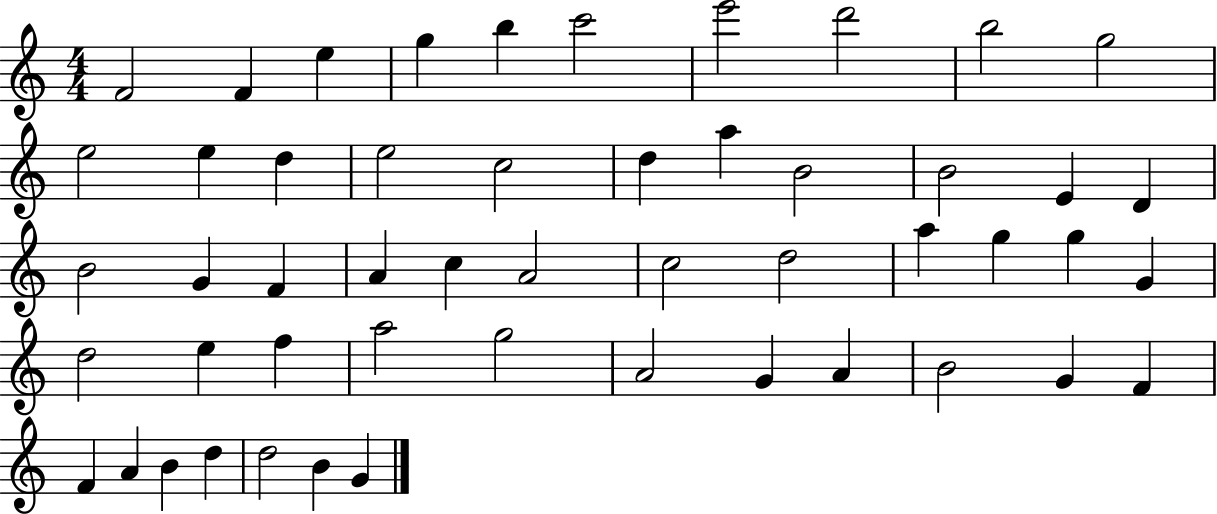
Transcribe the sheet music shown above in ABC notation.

X:1
T:
M:4/4
L:1/8
K:C
F4 F2 e2 | g2 b2 c'4 | e'4 d'4 | b4 g4 |
e4 e2 d2 | e4 c4 | d2 a2 B4 | B4 E2 D2 |
B4 G2 F2 | A2 c2 A4 | c4 d4 | a2 g2 g2 G2 |
d4 e2 f2 | a4 g4 | A4 G2 A2 | B4 G2 F2 |
F2 A2 B2 d2 | d4 B2 G2 |]